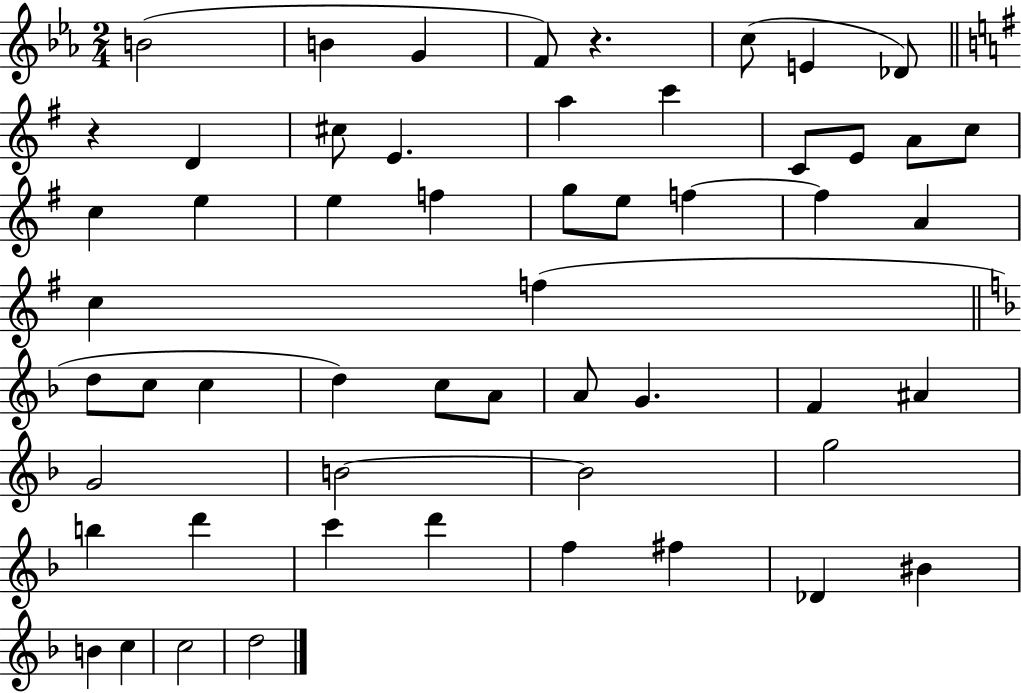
B4/h B4/q G4/q F4/e R/q. C5/e E4/q Db4/e R/q D4/q C#5/e E4/q. A5/q C6/q C4/e E4/e A4/e C5/e C5/q E5/q E5/q F5/q G5/e E5/e F5/q F5/q A4/q C5/q F5/q D5/e C5/e C5/q D5/q C5/e A4/e A4/e G4/q. F4/q A#4/q G4/h B4/h B4/h G5/h B5/q D6/q C6/q D6/q F5/q F#5/q Db4/q B#4/q B4/q C5/q C5/h D5/h